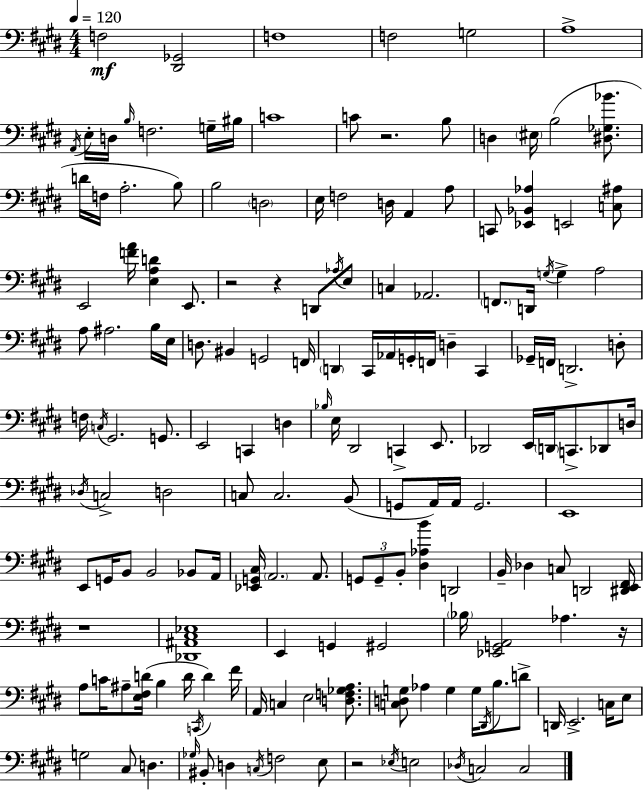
F3/h [D#2,Gb2]/h F3/w F3/h G3/h A3/w {A2/s} E3/s D3/s {B3/s} F3/h. G3/s B#3/s C4/w C4/e R/h. B3/e D3/q E#3/s B3/h [D#3,Gb3,Bb4]/e. D4/s F3/s A3/h. B3/e B3/h D3/h E3/s F3/h D3/s A2/q A3/e C2/e [Eb2,Bb2,Ab3]/q E2/h [C3,A#3]/e E2/h [F4,A4]/s [E3,A3,D4]/q E2/e. R/h R/q D2/e {Ab3/s} E3/e C3/q Ab2/h. F2/e. D2/s {G3/s} G3/q A3/h A3/e A#3/h. B3/s E3/s D3/e. B#2/q G2/h F2/s D2/q C#2/s Ab2/s G2/s F2/s D3/q C#2/q Gb2/s F2/s D2/h. D3/e F3/s {C3/s} G#2/h. G2/e. E2/h C2/q D3/q {Bb3/s} E3/s D#2/h C2/q E2/e. Db2/h E2/s D2/s C2/e. Db2/e D3/s {Db3/s} C3/h D3/h C3/e C3/h. B2/e G2/e A2/s A2/s G2/h. E2/w E2/e G2/s B2/e B2/h Bb2/e A2/s [Eb2,G2,C#3]/s A2/h. A2/e. 3(G2/e G2/e B2/e) [D#3,Ab3,B4]/q D2/h B2/s Db3/q C3/e D2/h [D#2,E2,F#2]/s R/w [Db2,A#2,C#3,Eb3]/w E2/q G2/q G#2/h Bb3/s [Eb2,G2,A2]/h Ab3/q. R/s A3/e C4/s A#3/e [E3,F#3,D4]/s B3/q D4/s {C2/s} D4/q F#4/s A2/s C3/q E3/h [D3,F3,Gb3,A3]/e. [C3,D3,G3]/e Ab3/q G3/q G3/s {D#2/s} B3/e. D4/e D2/s E2/h. C3/s E3/e G3/h C#3/e D3/q. {Gb3/s} B#2/e D3/q {C3/s} F3/h E3/e R/h {Eb3/s} E3/h {Db3/s} C3/h C3/h